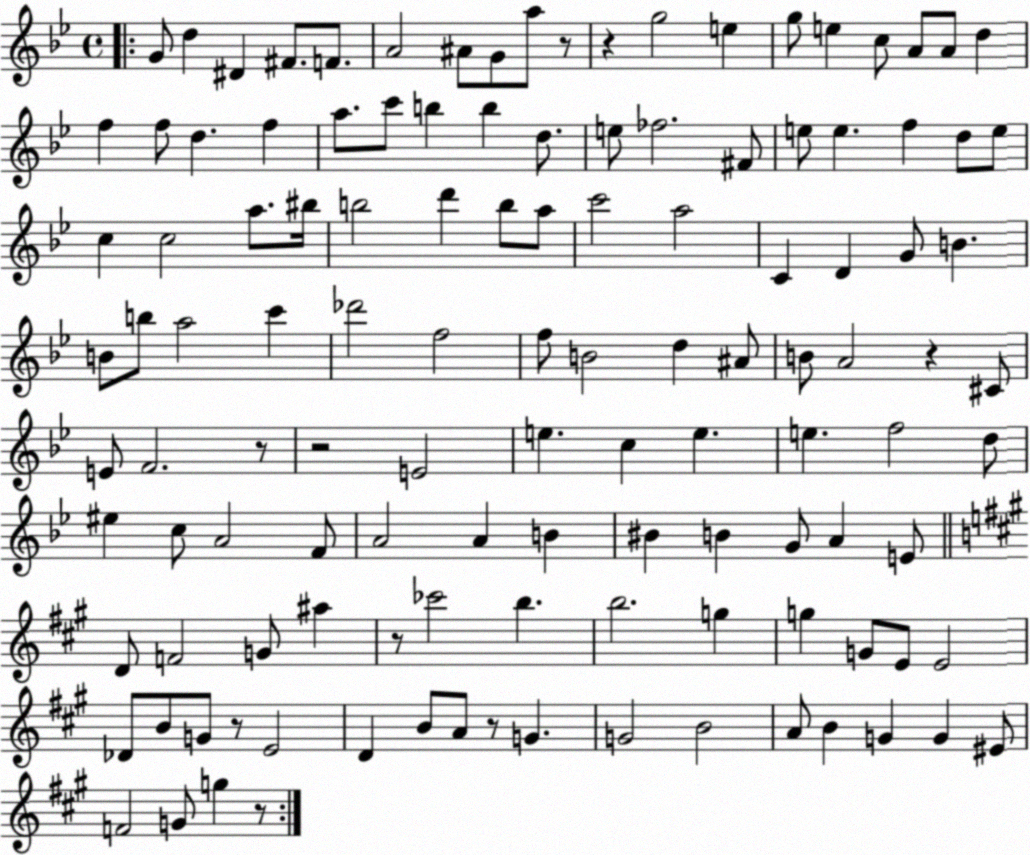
X:1
T:
M:C
L:1/8
K:Bb
|: G d2 ^D2 ^F3/2 =F3/2 | A4 ^A G =a z | z2 g4 =e2 | g =e2 c A A d2 |
f2 f d3 f2 | a3/2 c' =b2 =b2 d3/2 | =e _f6 ^F | =e =e3 f2 d =e |
c2 c4 a3/2 ^b/2 | =b4 d'2 =b a | c'4 a4 | C2 D2 G =B3 |
=B =b a4 c'2 | _d'4 f4 | f =B4 d2 ^A | =B A4 z2 ^C |
=E F6 z | z4 =E4 | =e3 c2 =e3 | =e3 f4 d |
^e2 c A4 F | A4 A2 =B2 | ^B2 =B2 G A2 =E ||
K:A
D =F4 =G ^a2 | z _c'4 b3 | b6 =g2 | =g2 =G E E4 |
_D B =G z E4 | D2 B A z =G3 | =G4 B4 | A B2 =G2 =G2 ^E |
=F4 =G =g2 z :|